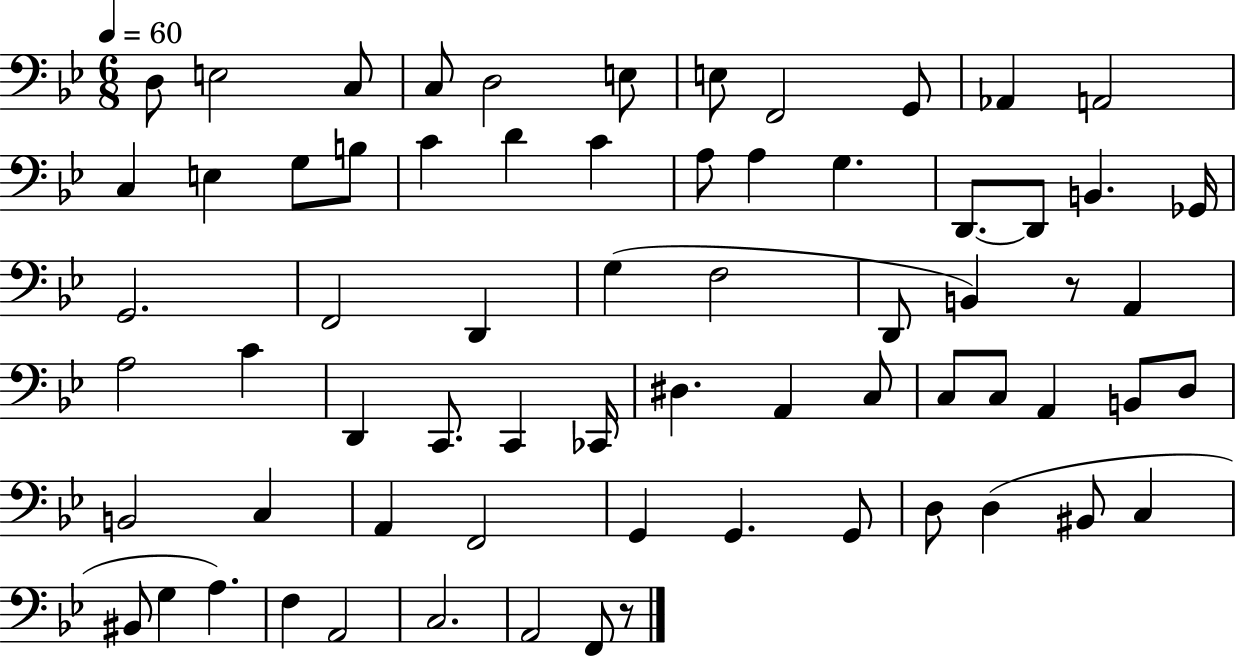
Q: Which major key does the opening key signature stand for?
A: Bb major